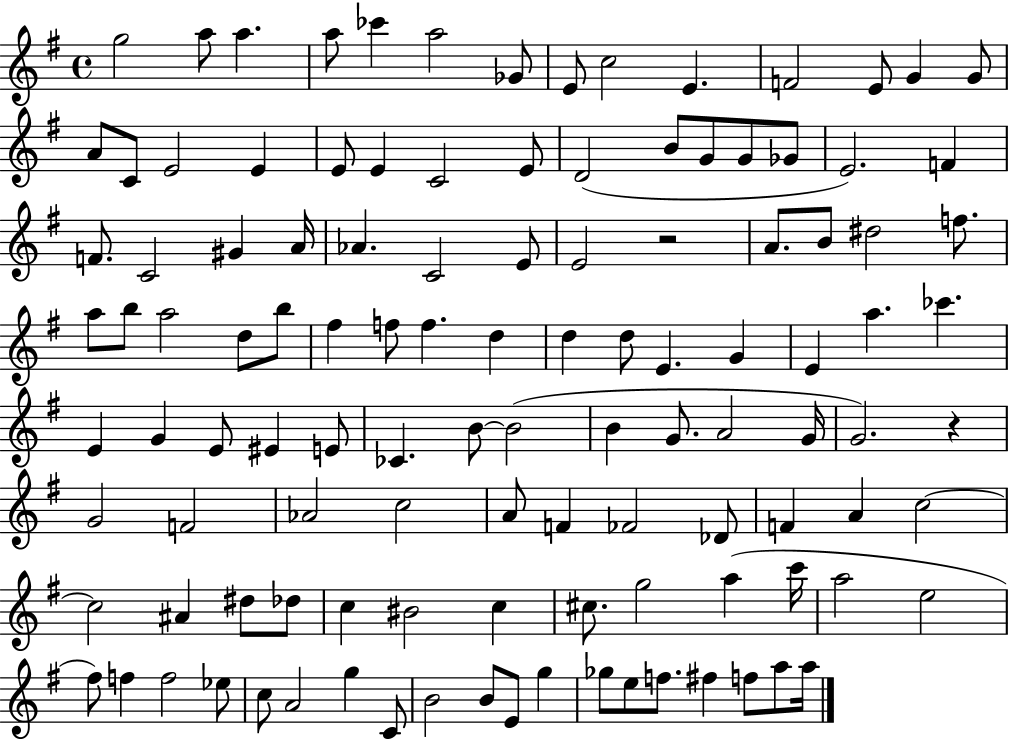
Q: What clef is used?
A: treble